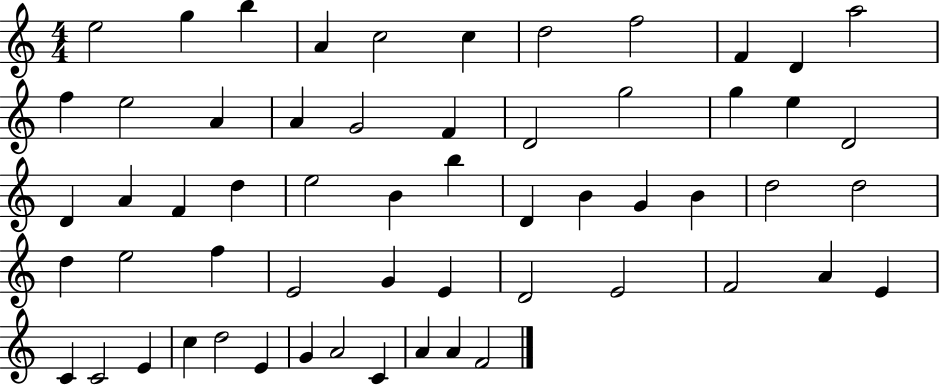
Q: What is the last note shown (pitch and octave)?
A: F4